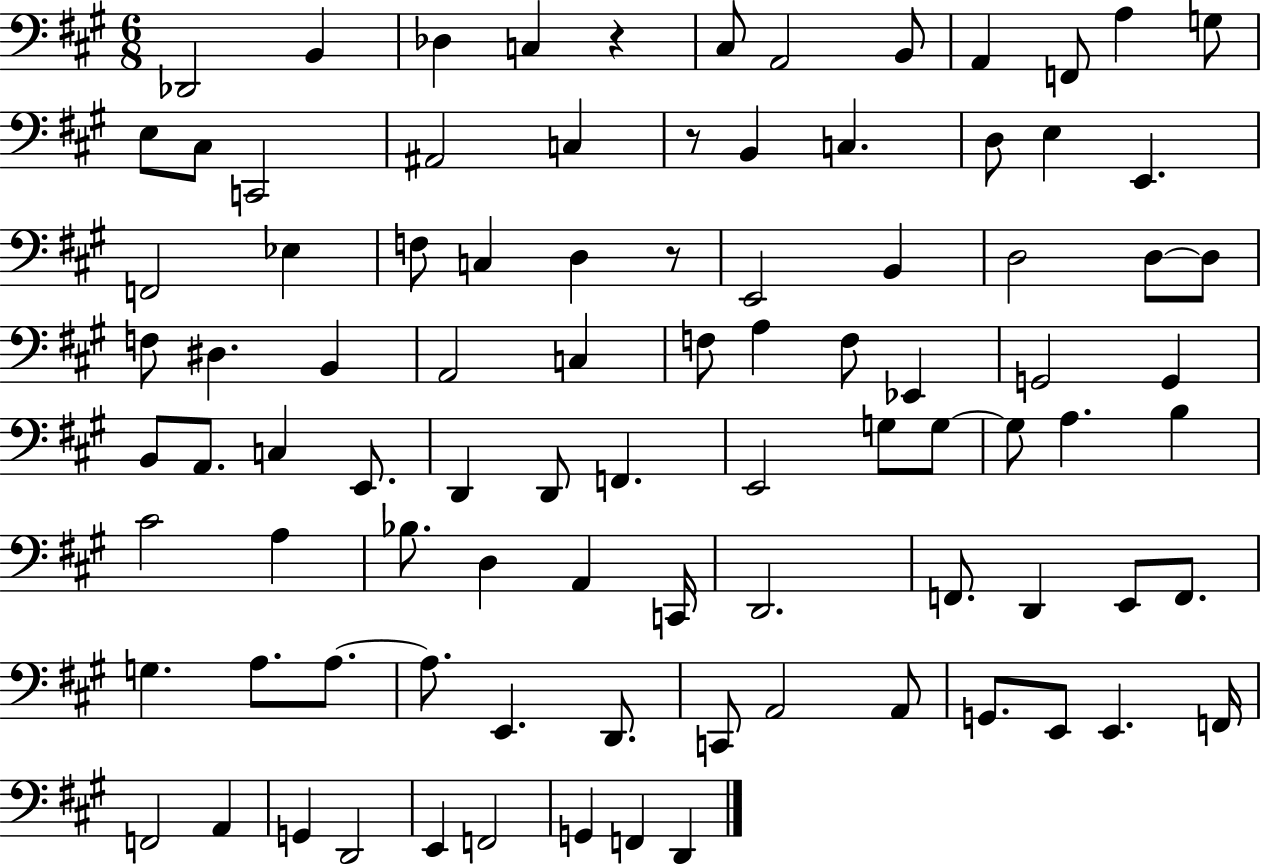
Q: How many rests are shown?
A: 3